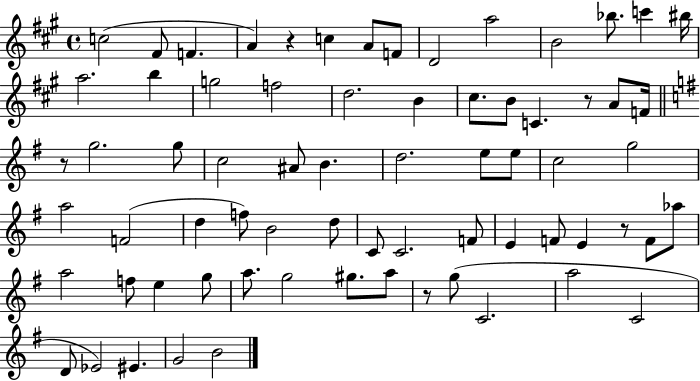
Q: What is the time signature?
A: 4/4